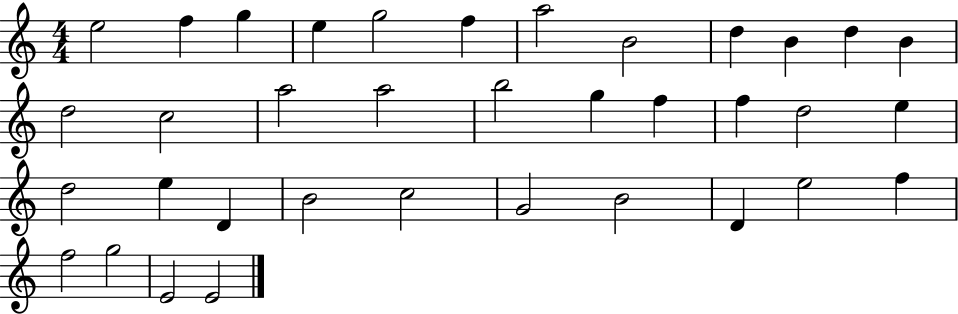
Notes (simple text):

E5/h F5/q G5/q E5/q G5/h F5/q A5/h B4/h D5/q B4/q D5/q B4/q D5/h C5/h A5/h A5/h B5/h G5/q F5/q F5/q D5/h E5/q D5/h E5/q D4/q B4/h C5/h G4/h B4/h D4/q E5/h F5/q F5/h G5/h E4/h E4/h